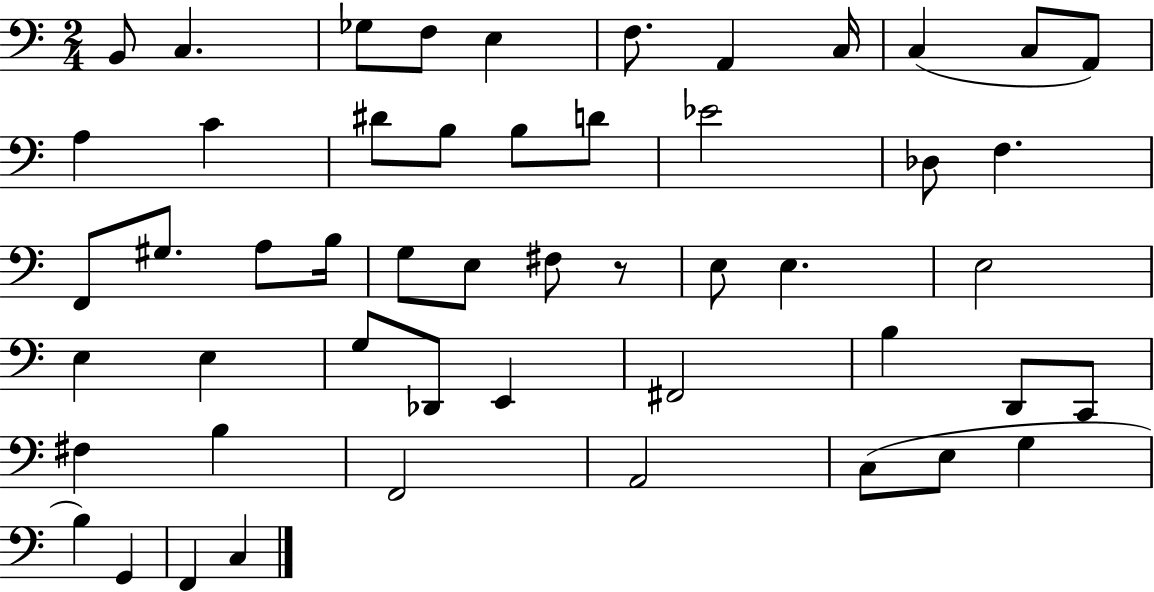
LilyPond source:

{
  \clef bass
  \numericTimeSignature
  \time 2/4
  \key c \major
  b,8 c4. | ges8 f8 e4 | f8. a,4 c16 | c4( c8 a,8) | \break a4 c'4 | dis'8 b8 b8 d'8 | ees'2 | des8 f4. | \break f,8 gis8. a8 b16 | g8 e8 fis8 r8 | e8 e4. | e2 | \break e4 e4 | g8 des,8 e,4 | fis,2 | b4 d,8 c,8 | \break fis4 b4 | f,2 | a,2 | c8( e8 g4 | \break b4) g,4 | f,4 c4 | \bar "|."
}